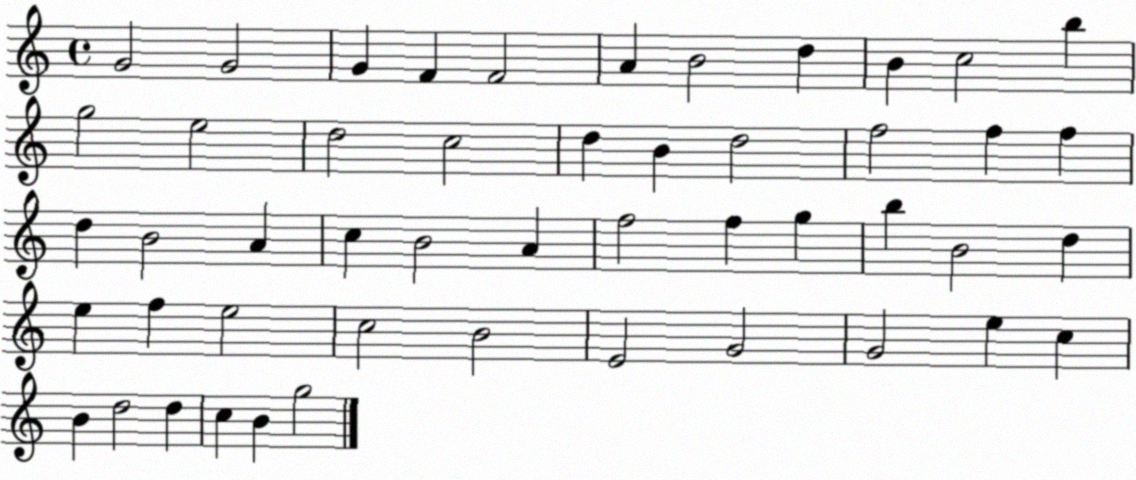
X:1
T:
M:C
L:1/8
K:C
G4 G4 | G2 F2 F4 | A2 B4 d2 | B2 c4 b2 |
g4 e4 | d4 c4 | d2 B2 d4 | f4 f2 f2 |
d2 B4 A2 | c2 B4 A2 | f4 f2 g2 | b2 B4 d2 |
e2 f2 e4 | c4 B4 | E4 G4 | G4 e2 c2 |
B2 d4 d2 | c2 B2 g4 |]